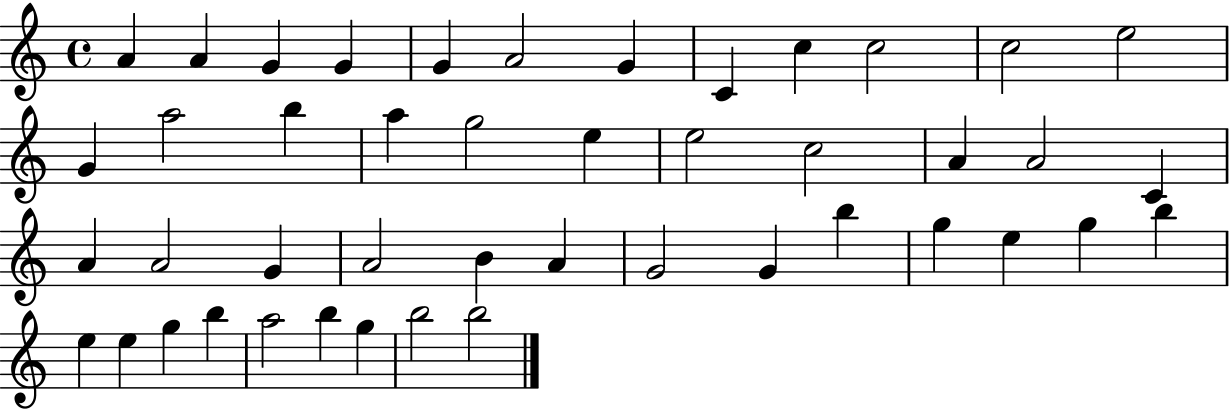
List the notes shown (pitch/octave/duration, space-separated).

A4/q A4/q G4/q G4/q G4/q A4/h G4/q C4/q C5/q C5/h C5/h E5/h G4/q A5/h B5/q A5/q G5/h E5/q E5/h C5/h A4/q A4/h C4/q A4/q A4/h G4/q A4/h B4/q A4/q G4/h G4/q B5/q G5/q E5/q G5/q B5/q E5/q E5/q G5/q B5/q A5/h B5/q G5/q B5/h B5/h